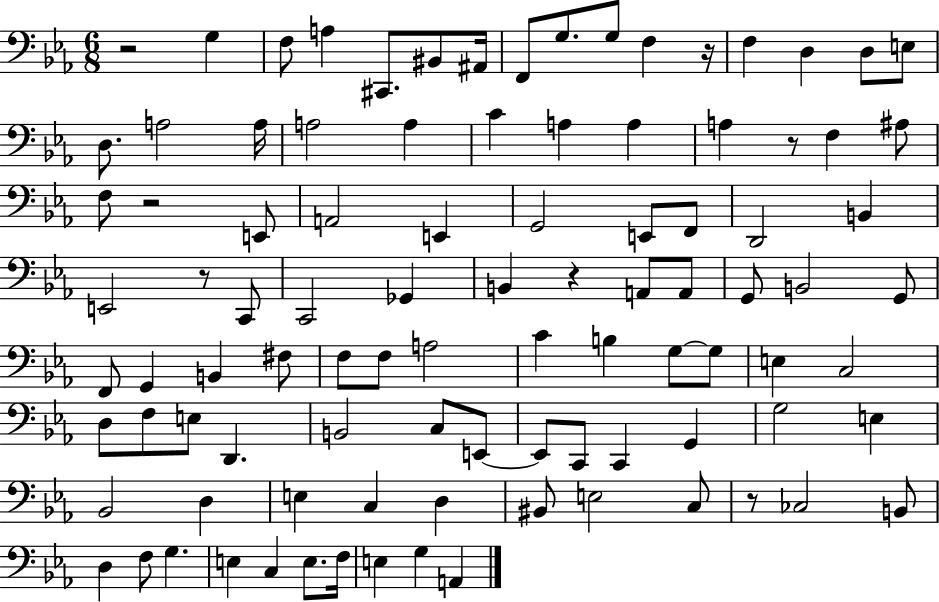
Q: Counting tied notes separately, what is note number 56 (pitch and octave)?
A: E3